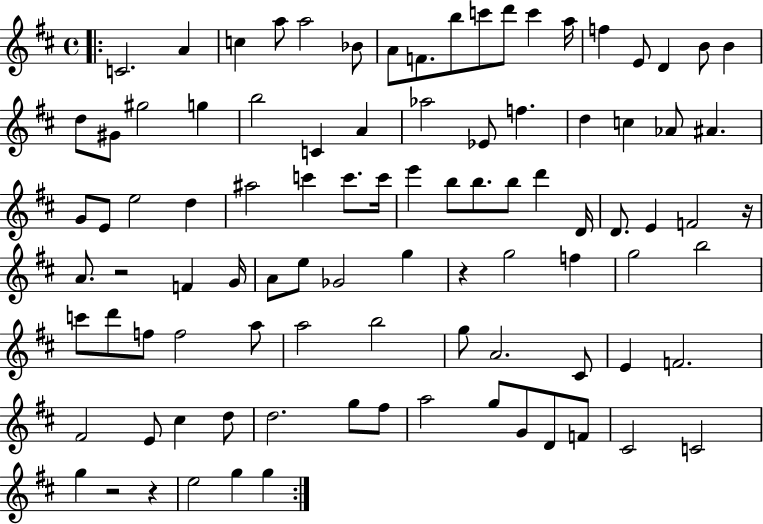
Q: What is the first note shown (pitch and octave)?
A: C4